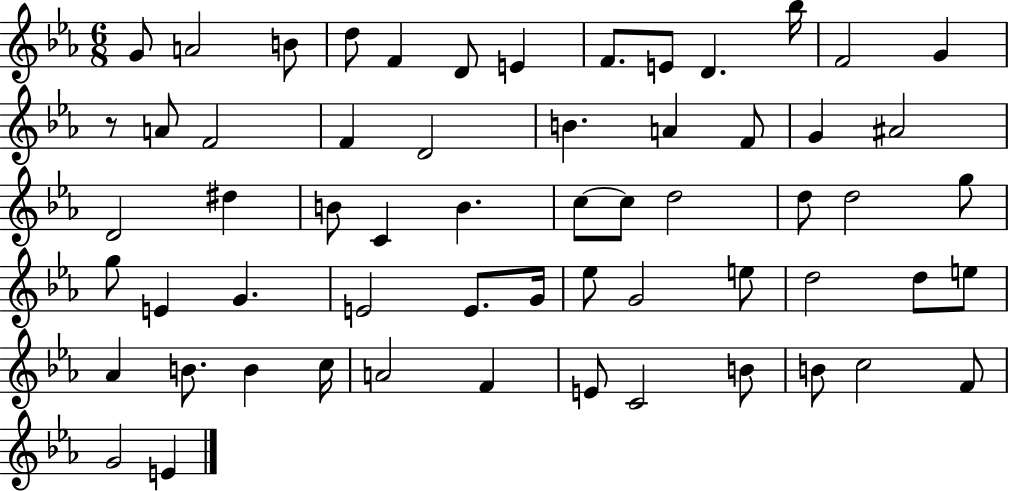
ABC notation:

X:1
T:
M:6/8
L:1/8
K:Eb
G =A4 =B | d F2 D =E2 | F3/2 =E D3 b/2 | F4 G2 |
z =A F4 | F2 D4 | =B3 =A2 F | G2 ^A4 |
D4 ^d2 | =B C2 =B3 | c- c d4 | d d4 g |
g =E2 G3 | =E4 =E3/2 G/2 | e G4 =e | d4 d =e |
A2 =B3/2 =B2 c/2 | =A4 F2 | =E C4 =B | =B c4 F |
G4 =E2 |]